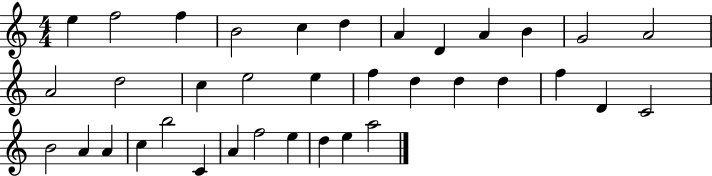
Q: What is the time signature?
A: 4/4